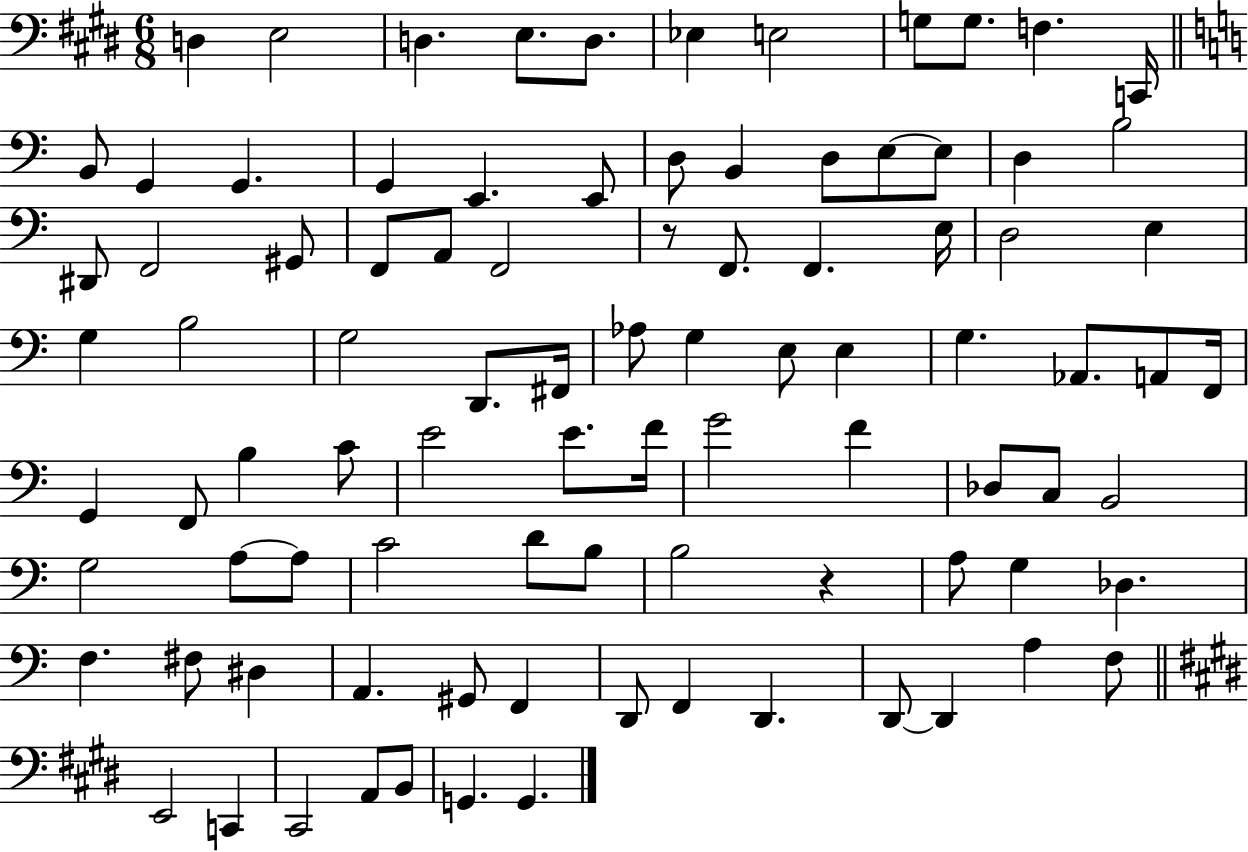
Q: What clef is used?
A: bass